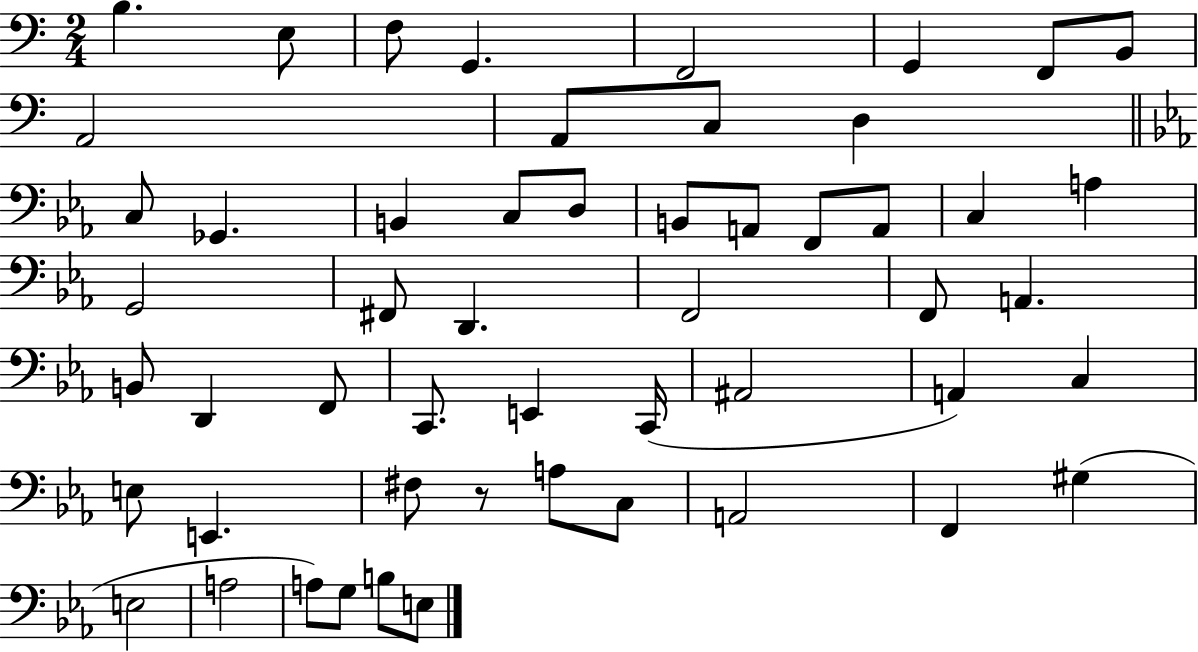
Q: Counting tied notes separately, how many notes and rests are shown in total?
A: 53